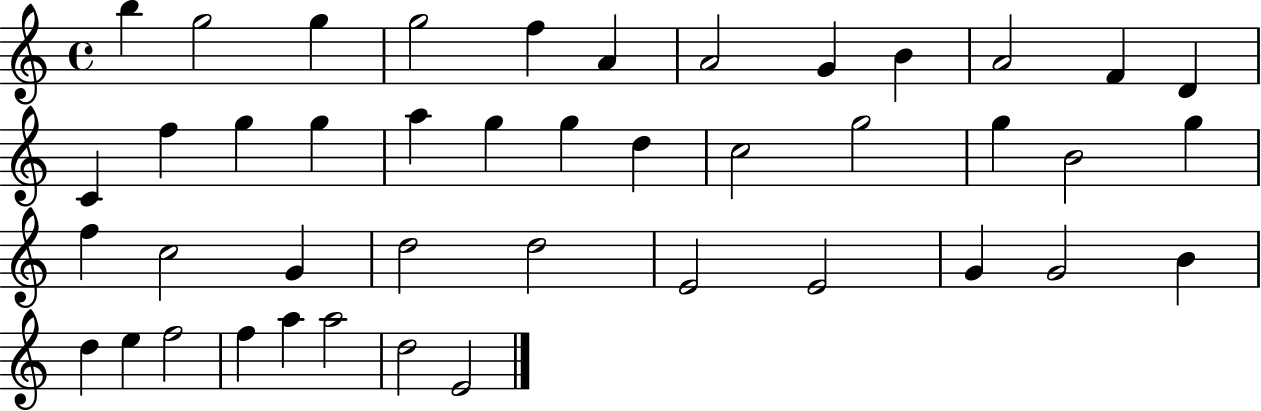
X:1
T:
M:C
L:1/8
K:C
b2 g4 g2 | g4 f2 A2 | A4 G2 B2 | A4 F2 D2 |
C2 f2 g2 g2 | a2 g2 g2 d2 | c4 g4 | g2 B4 g2 |
f2 c4 G2 | d4 d4 | E4 E4 | G2 G4 B2 |
d2 e2 f4 | f2 a2 a4 | d4 E4 |]